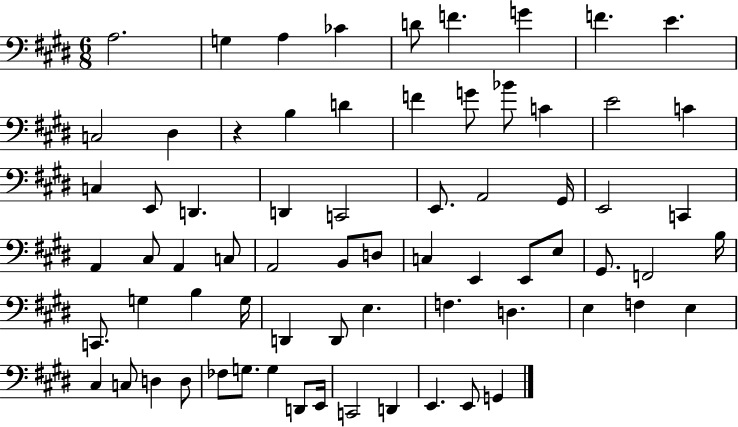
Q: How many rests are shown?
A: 1